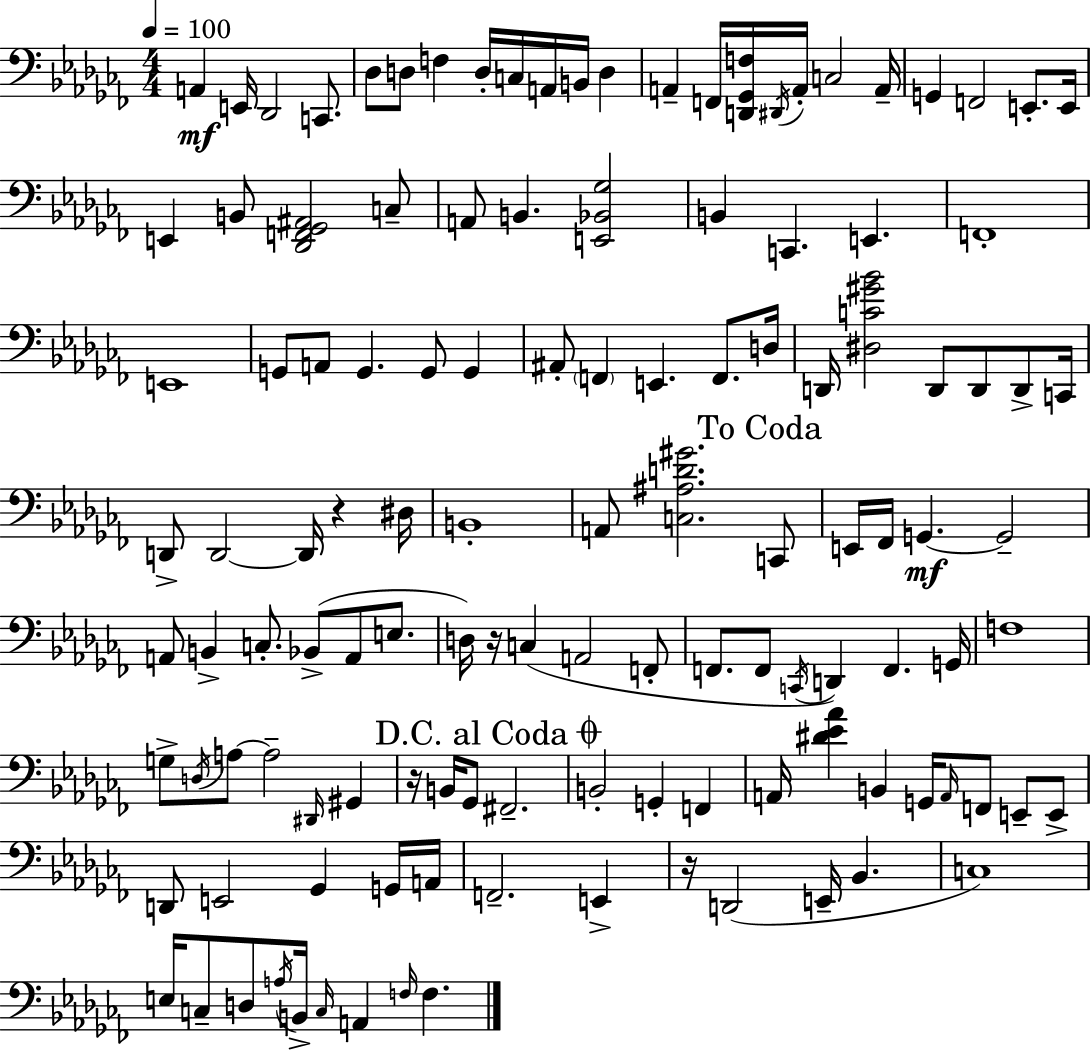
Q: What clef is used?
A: bass